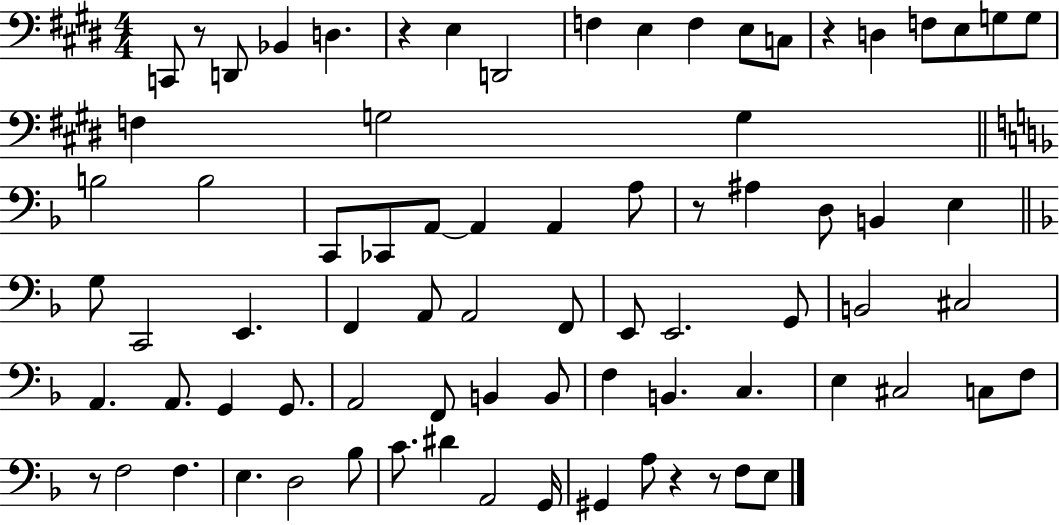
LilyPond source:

{
  \clef bass
  \numericTimeSignature
  \time 4/4
  \key e \major
  c,8 r8 d,8 bes,4 d4. | r4 e4 d,2 | f4 e4 f4 e8 c8 | r4 d4 f8 e8 g8 g8 | \break f4 g2 g4 | \bar "||" \break \key f \major b2 b2 | c,8 ces,8 a,8~ a,4 a,4 a8 | r8 ais4 d8 b,4 e4 | \bar "||" \break \key f \major g8 c,2 e,4. | f,4 a,8 a,2 f,8 | e,8 e,2. g,8 | b,2 cis2 | \break a,4. a,8. g,4 g,8. | a,2 f,8 b,4 b,8 | f4 b,4. c4. | e4 cis2 c8 f8 | \break r8 f2 f4. | e4. d2 bes8 | c'8. dis'4 a,2 g,16 | gis,4 a8 r4 r8 f8 e8 | \break \bar "|."
}